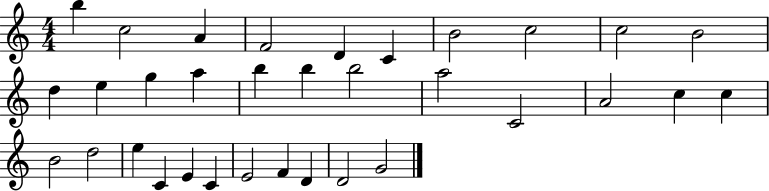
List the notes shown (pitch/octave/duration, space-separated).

B5/q C5/h A4/q F4/h D4/q C4/q B4/h C5/h C5/h B4/h D5/q E5/q G5/q A5/q B5/q B5/q B5/h A5/h C4/h A4/h C5/q C5/q B4/h D5/h E5/q C4/q E4/q C4/q E4/h F4/q D4/q D4/h G4/h